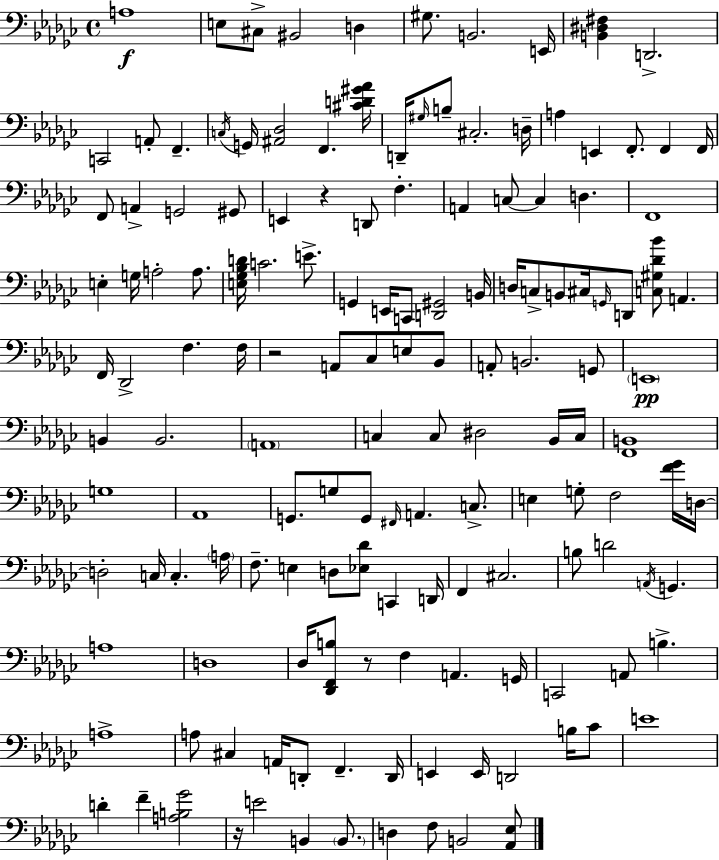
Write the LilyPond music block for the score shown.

{
  \clef bass
  \time 4/4
  \defaultTimeSignature
  \key ees \minor
  a1\f | e8 cis8-> bis,2 d4 | gis8. b,2. e,16 | <b, dis fis>4 d,2.-> | \break c,2 a,8-. f,4.-- | \acciaccatura { c16 } g,16 <ais, des>2 f,4. <cis' d' gis' aes'>16 | d,16-- \grace { gis16 } b8-- cis2.-. d16-- | a4 e,4 f,8.-. f,4 f,16 | \break f,8 a,4-> g,2 gis,8 | e,4 r4 d,8 f4.-. | a,4 c8~ c4 d4. | f,1 | \break e4-. g16 a2-. a8. | <e ges bes d'>16 c'2. e'8.-> | g,4 e,16 c,8 <d, gis,>2 b,16 | d16 c8-> b,8 cis16 \grace { g,16 } d,8 <c gis des' bes'>8 a,4. | \break f,16 des,2-> f4. f16 | r2 a,8 ces8 e8 bes,8 | a,8-. b,2. g,8 | \parenthesize e,1\pp | \break b,4 b,2. | \parenthesize a,1 | c4 c8 dis2 bes,16 c16 | <f, b,>1 | \break g1 | aes,1 | g,8. g8 g,8 \grace { fis,16 } a,4. c8.-> | e4 g8-. f2 <f' ges'>16 d16~ | \break d2-. c16 c4.-. \parenthesize a16 | f8.-- e4 d8 <ees des'>8 c,4 d,16 | f,4 cis2. | b8 d'2 \acciaccatura { a,16 } g,4. | \break a1 | d1 | des16 <des, f, b>8 r8 f4 a,4. g,16 | c,2 a,8 b4.-> | \break a1-> | a8 cis4 a,16 d,8-. f,4.-- d,16 | e,4 e,16 d,2 b16 ces'8 | e'1 | \break d'4-. f'4-- <a b ges'>2 | r16 e'2 b,4 \parenthesize b,8. | d4 f8 b,2 <aes, ees>8 | \bar "|."
}